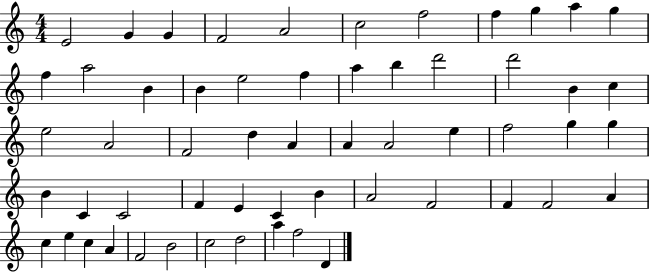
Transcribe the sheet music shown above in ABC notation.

X:1
T:
M:4/4
L:1/8
K:C
E4 G2 G2 | F4 A4 | c4 f4 | f2 g2 a2 g2 |
f2 a4 B2 | B2 e4 f2 | a2 b2 d'4 | d'4 B2 c2 |
e4 A4 | F4 d2 A2 | A2 A4 e2 | f4 g2 g2 |
B2 C2 C4 | F2 E2 C2 B2 | A4 F4 | F2 F4 A2 |
c2 e2 c2 A2 | F4 B4 | c4 d4 | a2 f4 D2 |]